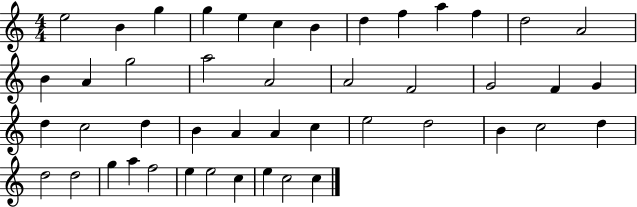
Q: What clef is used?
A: treble